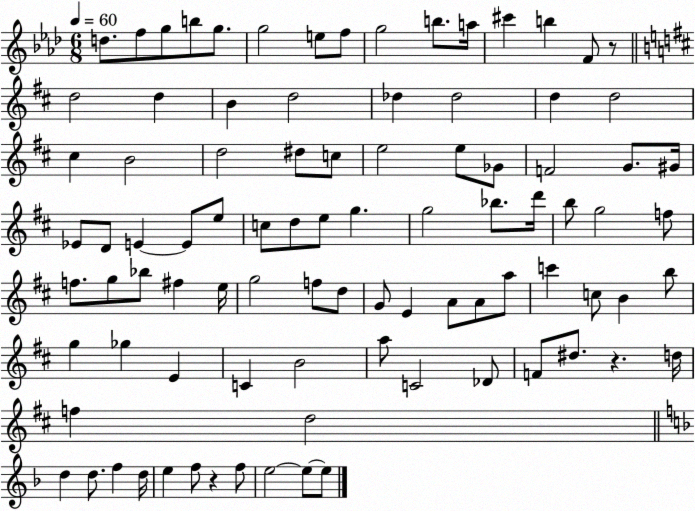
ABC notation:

X:1
T:
M:6/8
L:1/8
Q:1/4=60
K:Ab
=d3/2 f g =b g3/2 | g4 =e f | g4 =b3/2 =a/2 | ^c'2 =b2 F z ||
K:Bm
d4 d2 | B2 d4 | _d2 _d4 | d2 d4 |
c2 B4 | d4 ^d =c | e4 e _G | =F4 G3/2 ^G/2 |
_E D =E2- =E =e | =c d e g3 | g4 _b3/2 d'/2 | b g4 =f |
=f3/2 g _b ^f2 e/2 | g4 =f d | G E2 A A a | =c'2 =c B2 b |
g2 _g2 E2 | =C2 B4 | a =C4 _D | =F ^d3/2 z3 =d/2 |
=f2 d4 ||
K:F
d2 d3/2 f2 d/2 | e2 f z2 f | e4- e- e |]